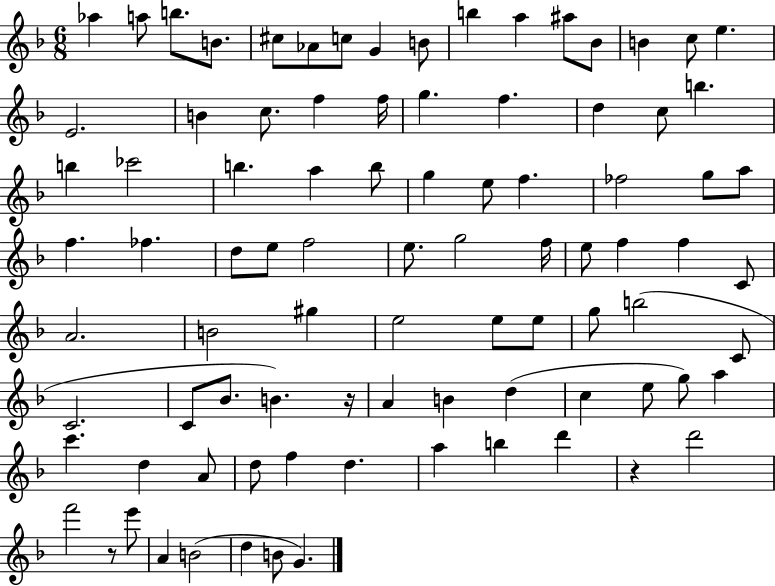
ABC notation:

X:1
T:
M:6/8
L:1/8
K:F
_a2 =a =b3/2 =B3/2 | ^c _A =c G2 =B | =b2 a2 ^a _B | =B2 c e3 |
E6 | =B2 c3/2 f2 f/2 | g3 f3 | d2 c =b3 |
=b2 _c'4 | =b3 a2 =b | g2 e f3 | _f4 g a |
f3 _f3 | d e f4 | e3/2 g4 f/2 | e f2 f2 C |
A6 | =B4 ^g2 | e4 e e | g (=b4 C |
C6 | C B3/2 =B3) z/2 | A2 =B2 (d2 | c2 e g) a2 |
c'3 d2 A | d f2 d3 | a2 =b2 d'2 | z2 d'4 |
f'4 z e' | A2 (=B4 | d2 =B G3) |]